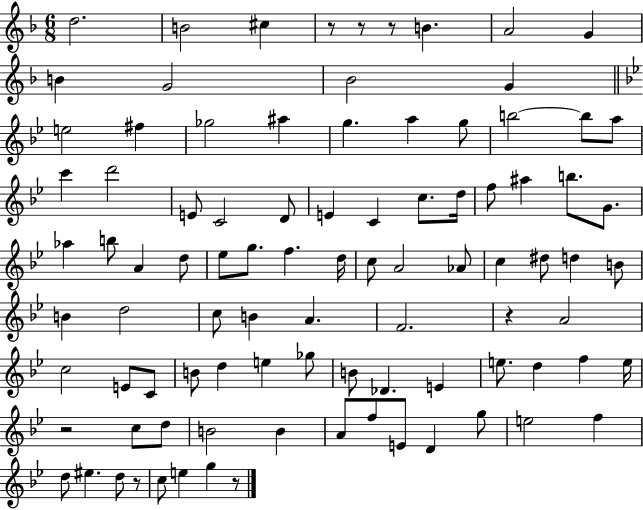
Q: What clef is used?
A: treble